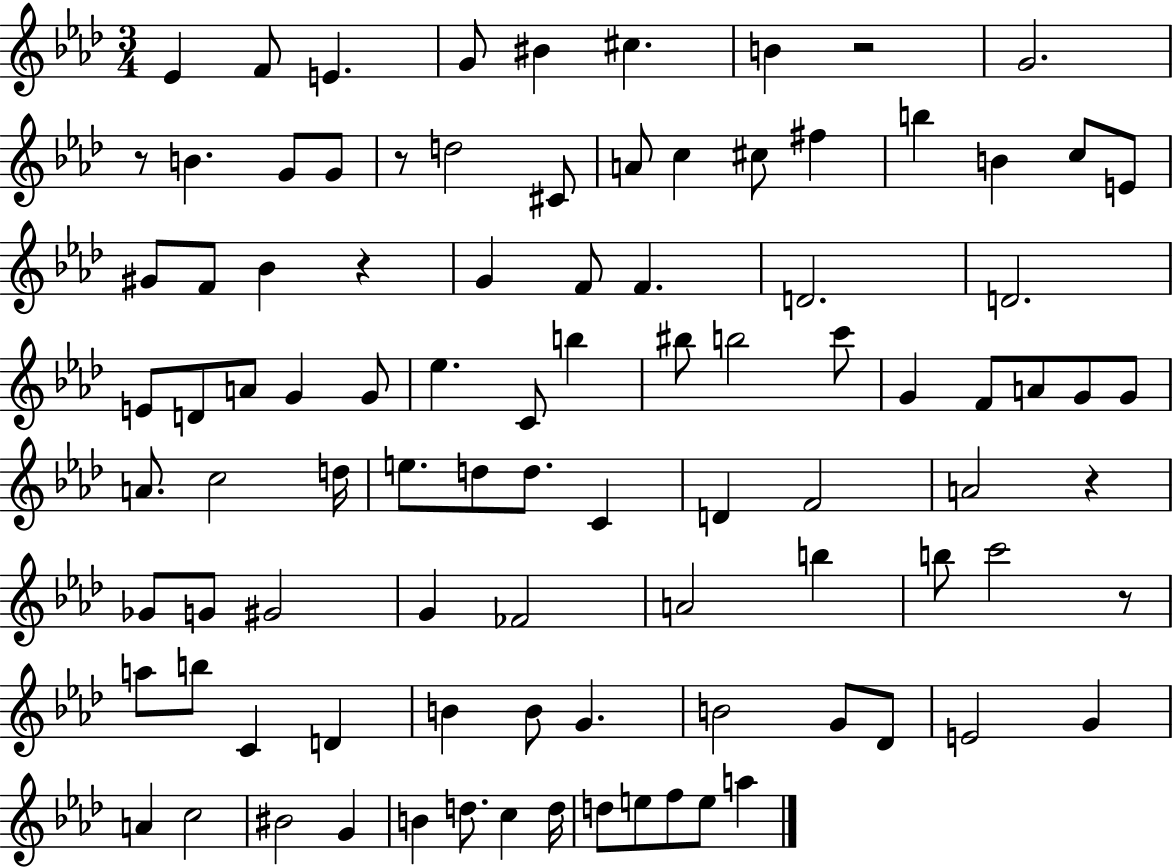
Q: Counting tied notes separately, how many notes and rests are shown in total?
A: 95